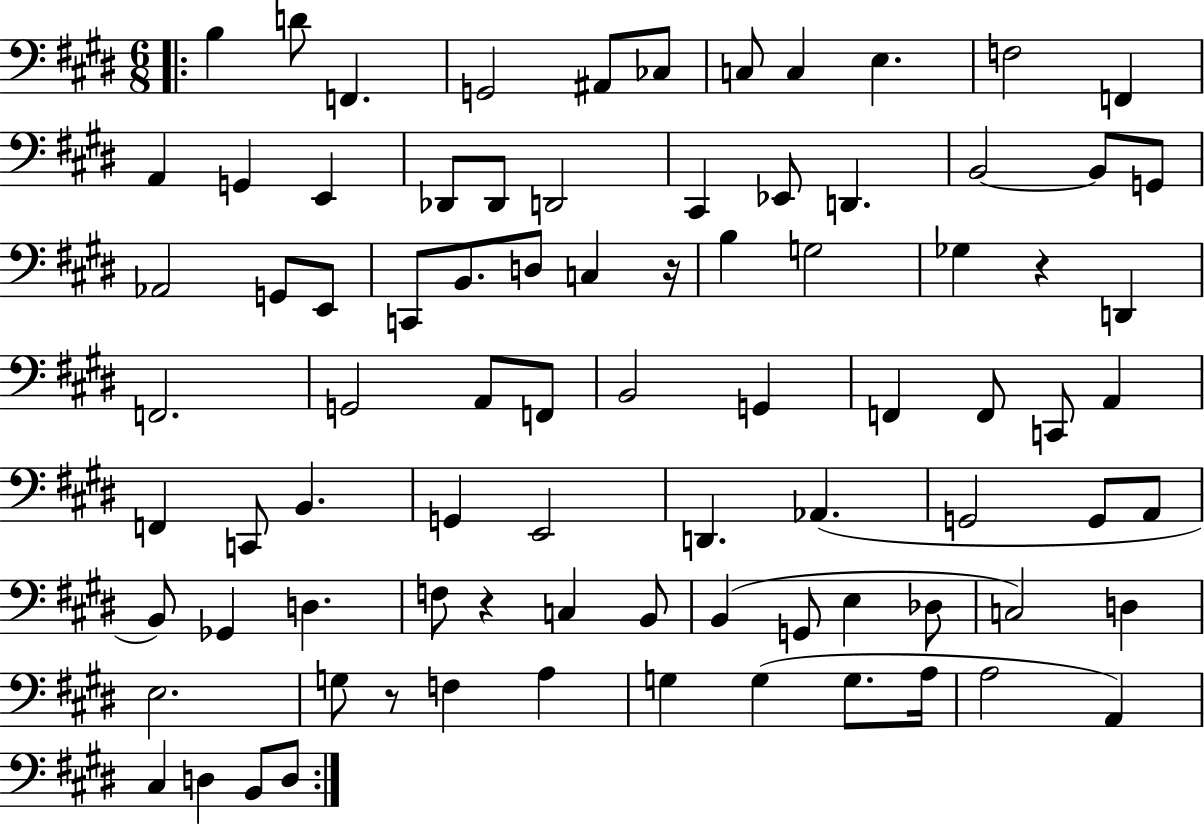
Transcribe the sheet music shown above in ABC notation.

X:1
T:
M:6/8
L:1/8
K:E clef=bass
|: B,2 =D =F,,3 | =G,,4 ^A,, _C, | =C, =C,2 E,3 | =F,4 =F,,2 |
A,,2 =G,,2 E,,2 | _D,, _D,, =D,,4 | C,,2 _E,, =D,,3 | B,,4- B,, =G,, |
_A,,4 =G,, E,, | =C,, B,,3/2 =D, =C,2 z/2 | B,2 =G,4 | _G,2 z2 =D,,2 |
=F,,6 | =G,,4 A,, =F,, | B,,4 =G,,2 | =F,,2 =F,, =C,, A,,2 |
=F,,2 =C,, B,,3 | =G,,2 E,,4 | =D,,3 (_A,,3 | =G,,4 =G,, A,, |
B,,) _G,,2 =D,3 | =F, z2 =C,2 B,, | (B,,2 =G,, E,2 _D, | =C,4) =D,2 |
E,6 | =G, z =F,2 A,2 | =G,2 (=G,2 =G,3/2 A,/2 | A,4 A,,2) |
C,2 =D,2 B,, =D, :|